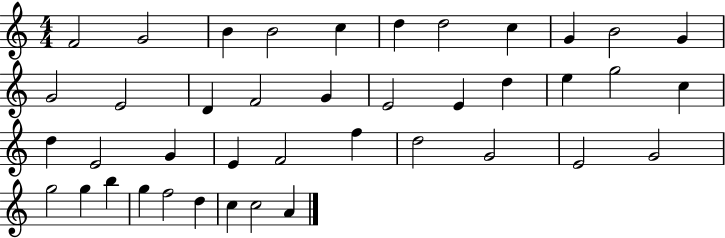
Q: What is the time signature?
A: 4/4